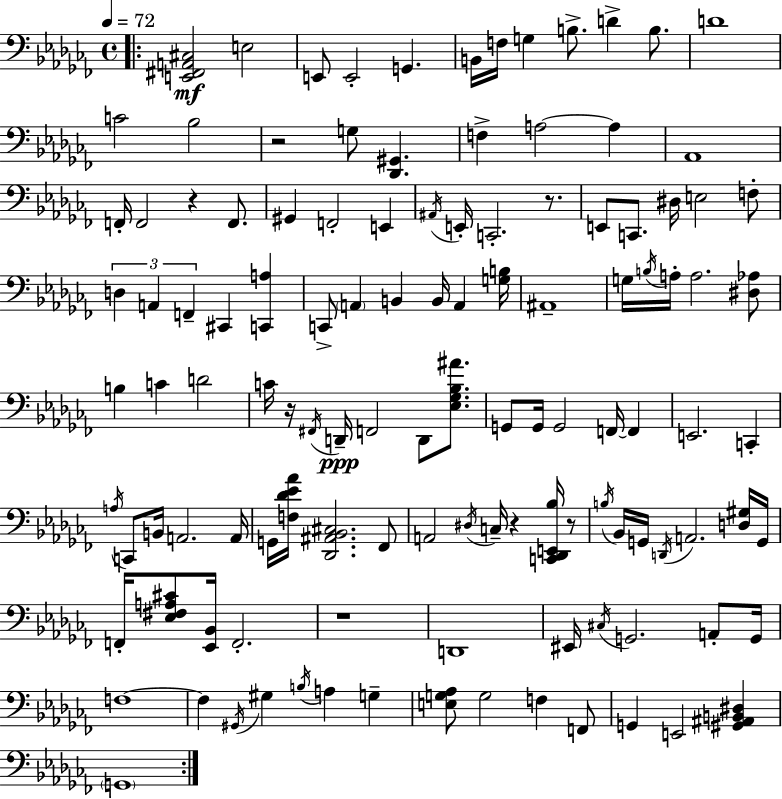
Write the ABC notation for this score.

X:1
T:
M:C
L:1/8
Q:1/4=72
K:Abm clef=bass
|: !mf![=E,,^F,,=A,,^C,]4 =E,4 | =E,, .=E,,4 =G,,3 | =B,,/2 =F,/2 =G,2 !accent!=B,3/2 !accent!=D2 =B,3/2 | =D8 |
=C4 B,4 | z4 =G, [D,,^G,,]3 | !accent!=F,2 =A,4- =A,2 | A,,8 |
.=F,,/2 =F,,4 z2 =F,,3/2 | ^G,,2 .=F,,4 =E,,2 | {/^A,,/2} .=E,,/2 .=C,,6 z3/2 | =E,, =C,,3/2 ^D,/2 =E,4 .=F, |
(3=D,2 =A,,2 !tenuto!=F,,2 ^C,,2 [=C,,=A,]2 | !accent!=C,, =A,,2 =B,,2 =B,,/2 =A,,2 [=G,=B,]/2 | !tenuto!^A,,8 | =G,/2 {/=B,/2} .=A,/2 =A,6 [^D,_A,] |
=B,2 =C2 =D4 | =C/2 z/2 {/^F,,/2} !ppp!!tenuto!=D,,/2 =F,,4 =D,, [E,G,B,^A]3/2 | =G,, =G,,/2 =G,,4 =F,,/2- =F,,2 | =E,,6 .=C,,2 |
{/=A,/2} =C,, =B,,/2 =A,,6 =A,,/2 | =G,,/2 [=F,DEA]/2 [D,,^A,,B,,^C,]6 _F,, | =A,,4 {/^D,/2} !tenuto!=C,/2 z2 [=C,,_D,,=E,,B,]/2 z | {/=B,/2} _B,,/2 =G,,/2 {/=D,,/2} =A,,6 [=D,^G,]/2 =G,,/2 |
.=F,,/2 [E,^F,=A,^C] [E,,B,,]/2 .=F,,6 | z8 | =D,,8 | ^E,,/2 {/^C,/2} =G,,6 .=A,, =G,,/2 |
=F,8- | =F,2 {/^G,,/2} ^G,2 {/=B,/2} =A,2 !tenuto!=G,2 | [=E,=G,A,] =G,4 =F,2 =F,, | =G,,2 =E,,4 [^G,,^A,,=B,,^D,]2 |
=G,,8 :|